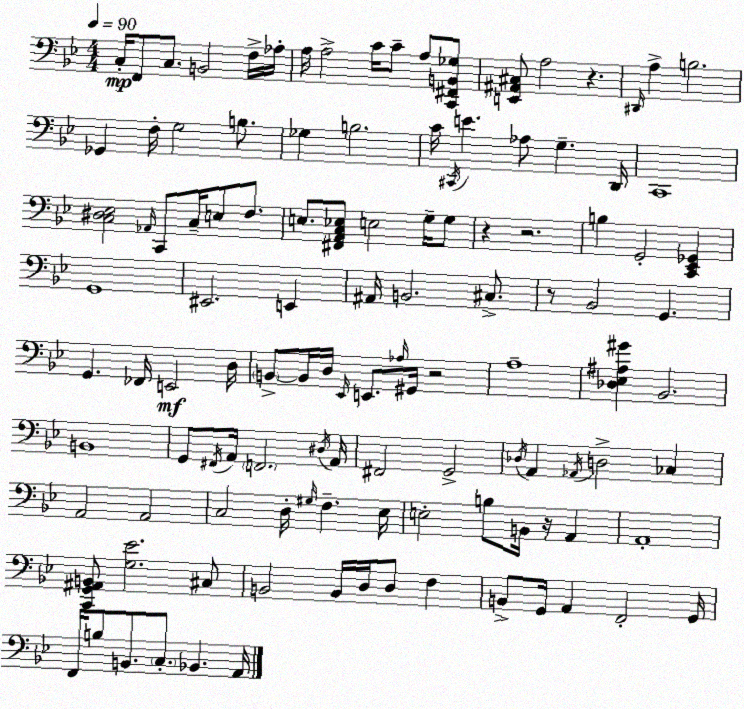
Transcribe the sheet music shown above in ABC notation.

X:1
T:
M:4/4
L:1/8
Q:1/4=90
K:Gm clef=bass
!mp!.C,/2 F,, C,3/2 =B,,4 !accent!F,/2 ._A,/2 | A,/2 !accent!A,4 C/2 !tenuto!C A, [C,,^F,,=B,,_G,] | [=E,,^A,,^C,] =A,4 z3 | {^D,,/2} !accent!A,2 =B,6 |
_G,,2 .F,/2 =G,4 =B,3/2 | _G,2 =B,6 | C/2 {/^C,,/2} =E3 _A, !tenuto!G,3 D,,/2 | C,,8 |
[C,^D,E,]4 {_A,,/2} C,, !tenuto!C,/2 =E, F,3/2 | =E,3/2 [^F,,A,,C,_E,] =E,4 !tenuto!G,/2 G, | z2 z6 | =B,2 .G,,4 [C,,E,,_G,,]2 |
G,,8 | ^E,,6 =E,,2 | ^A,,/2 =B,,6 !accent!^C,3/2 | z B,,4 G,,3 |
G,,3 _F,,/2 !mf!=E,,4 D,/2 | !accent!=B,,- =B,,/2 D,/2 {E,,/2} =E,,3/2 {_A,/2} ^G,,/2 z4 | !tenuto!A,8 | [_D,E,^A,^G]2 B,,6 |
=B,,8 | G,, {/^F,,/2} A,,/2 =F,,6 {/^D,/2} A,,/2 | ^F,,4 !accent!G,,4 | {/_D,/2} A,,2 {/_A,,/2} !accent!=D,4 _C,2 |
A,,4 A,,4 | C,4 .D,/2 {^G,/2} !tenuto!F,3 E,/2 | .=E,4 =B, =B,,/2 z/2 A,,2 | .A,,8 |
[C,,G,,^A,,=B,,] [G,E]6 ^C, | =B,,4 =B,,/2 D,/2 D, F,2 | !accent!=B,, G,,/2 A,,2 .F,,4 G,,/2 | F,,/2 =B, =B,,3/2 .C,3/2 _B,,3 A,,/2 |]